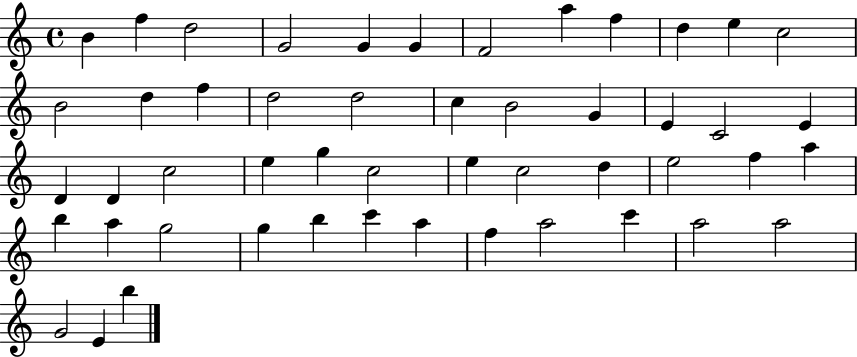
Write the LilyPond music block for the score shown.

{
  \clef treble
  \time 4/4
  \defaultTimeSignature
  \key c \major
  b'4 f''4 d''2 | g'2 g'4 g'4 | f'2 a''4 f''4 | d''4 e''4 c''2 | \break b'2 d''4 f''4 | d''2 d''2 | c''4 b'2 g'4 | e'4 c'2 e'4 | \break d'4 d'4 c''2 | e''4 g''4 c''2 | e''4 c''2 d''4 | e''2 f''4 a''4 | \break b''4 a''4 g''2 | g''4 b''4 c'''4 a''4 | f''4 a''2 c'''4 | a''2 a''2 | \break g'2 e'4 b''4 | \bar "|."
}